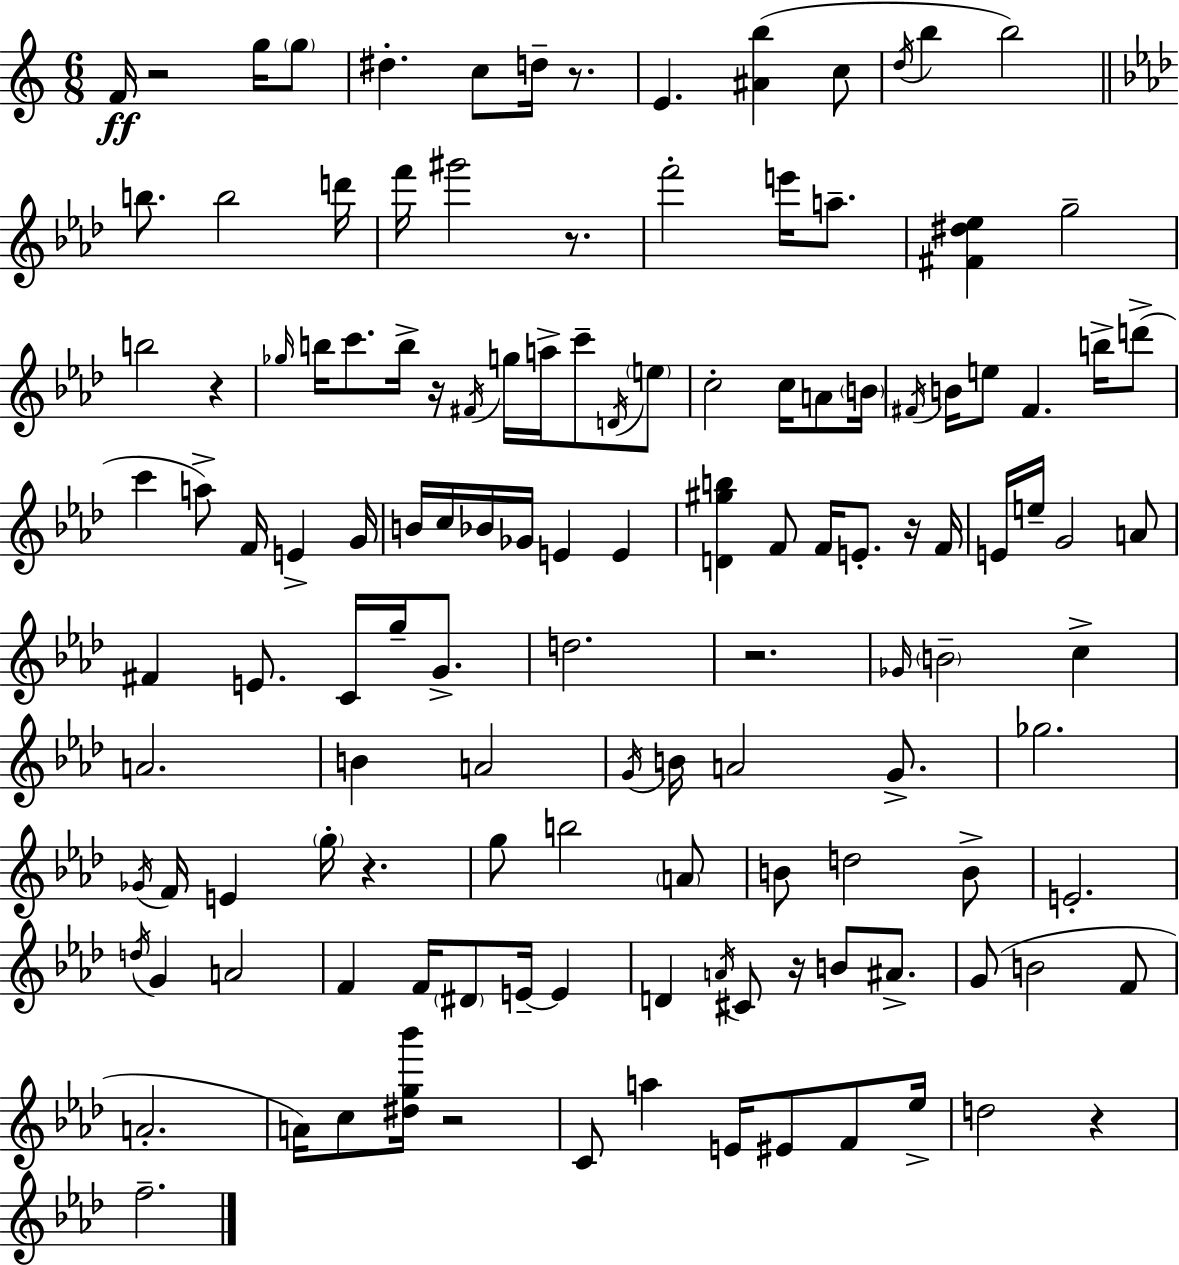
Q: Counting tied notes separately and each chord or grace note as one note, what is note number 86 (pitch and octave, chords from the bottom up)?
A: B5